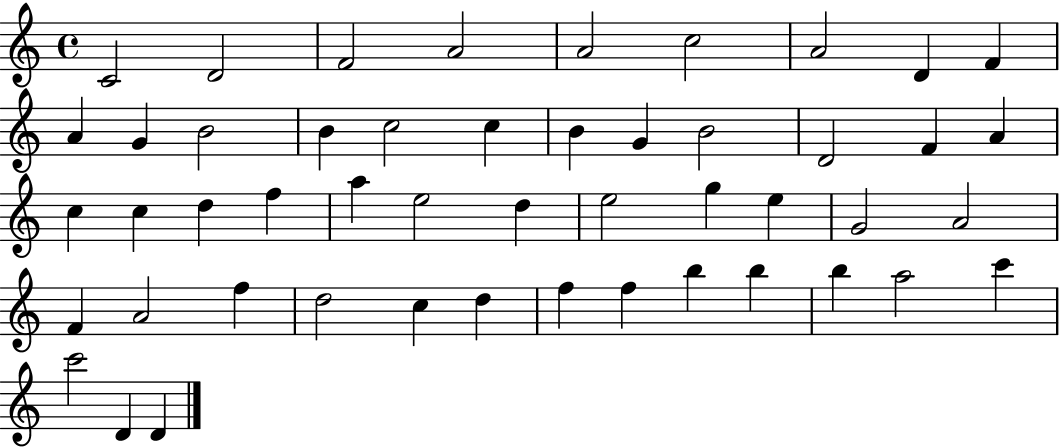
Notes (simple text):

C4/h D4/h F4/h A4/h A4/h C5/h A4/h D4/q F4/q A4/q G4/q B4/h B4/q C5/h C5/q B4/q G4/q B4/h D4/h F4/q A4/q C5/q C5/q D5/q F5/q A5/q E5/h D5/q E5/h G5/q E5/q G4/h A4/h F4/q A4/h F5/q D5/h C5/q D5/q F5/q F5/q B5/q B5/q B5/q A5/h C6/q C6/h D4/q D4/q